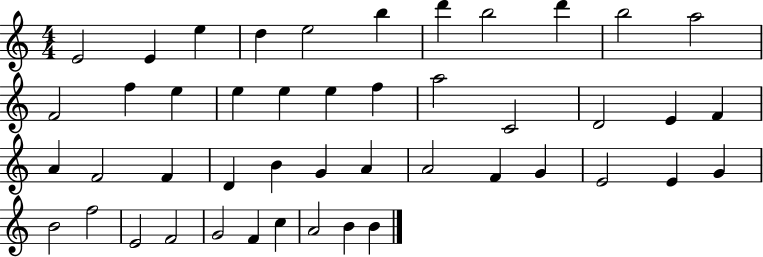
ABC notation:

X:1
T:
M:4/4
L:1/8
K:C
E4 E2 e2 | d2 e4 b2 | d'2 b4 d'2 | b4 a4 |
F4 f2 e2 | e2 e2 e2 f2 | a4 C4 | D4 E2 F2 |
A2 F4 F2 | D2 B2 G2 A2 | A4 F2 G2 | E4 E2 G2 |
B4 f4 | E4 F4 | G4 F2 c2 | A4 B2 B2 |]